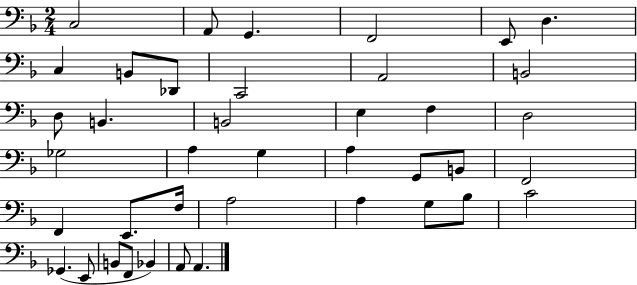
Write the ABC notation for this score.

X:1
T:
M:2/4
L:1/8
K:F clef=bass
C,4 | A,, G,,3 | F,,4 | E,, D,3 |
C,2 =B,, _D,, | C,,4 | A,,4 | =B,,4 |
D, =B,,3 | =B,,4 | E,2 F,2 | D,4 |
_G,4 | A,2 G,2 | A,2 G,, =B,, | F,,4 |
F,,2 E,,3/2 F,/2 | A,4 | A,2 G, B, | C4 |
(_G,,3 E,, | =B,, F,, _B,,2) | A,, A,,3 |]